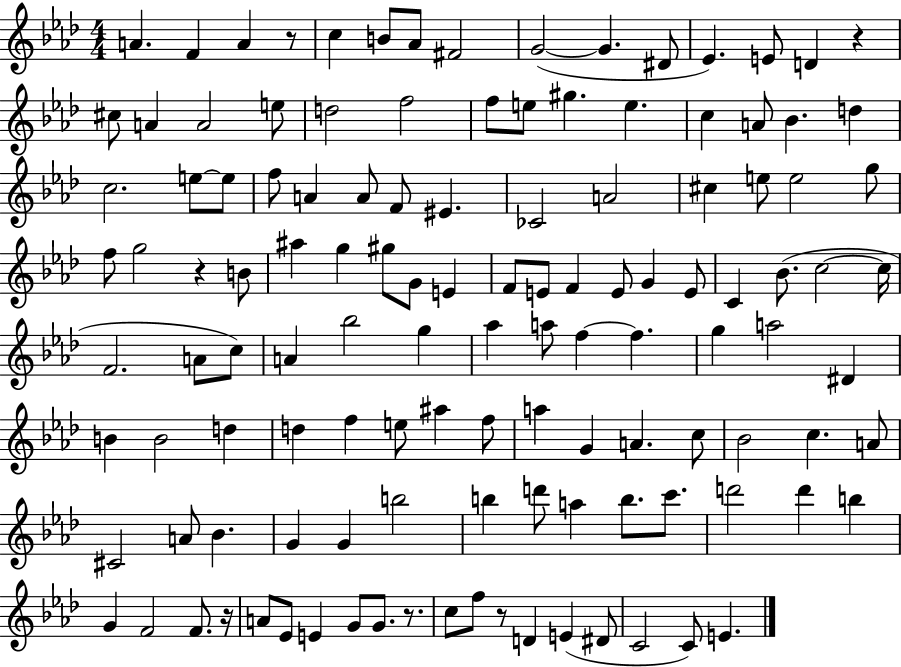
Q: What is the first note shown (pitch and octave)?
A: A4